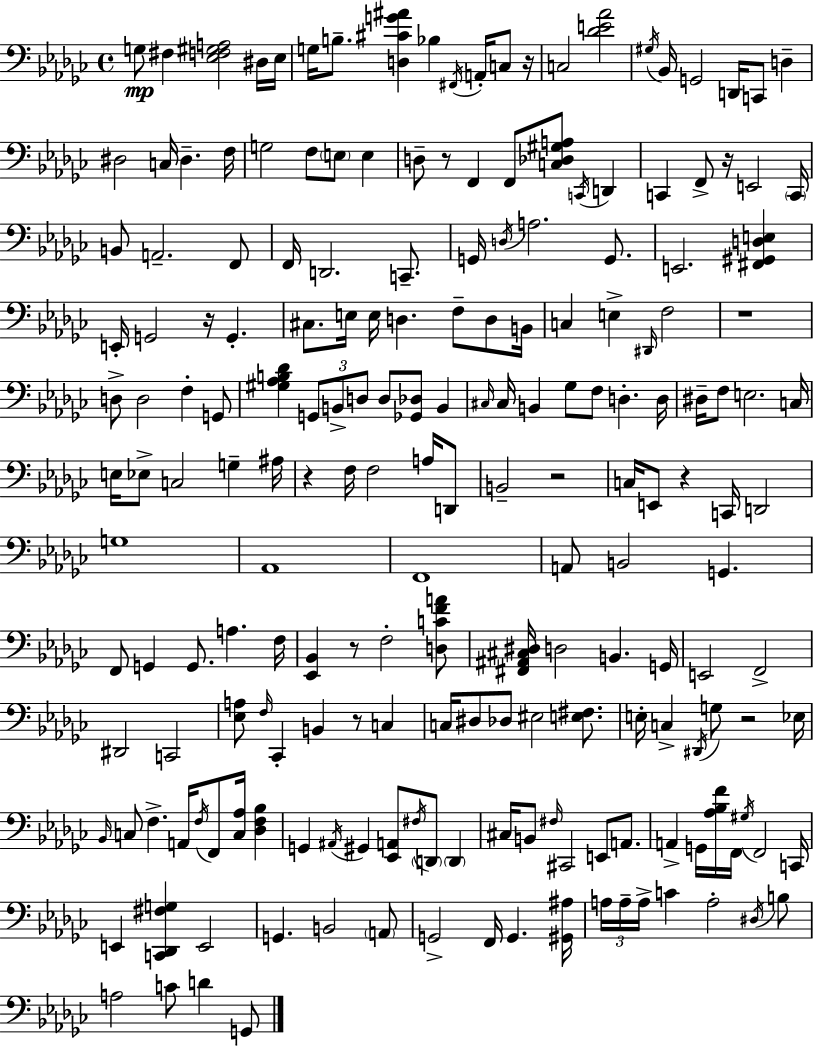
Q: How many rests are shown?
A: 11